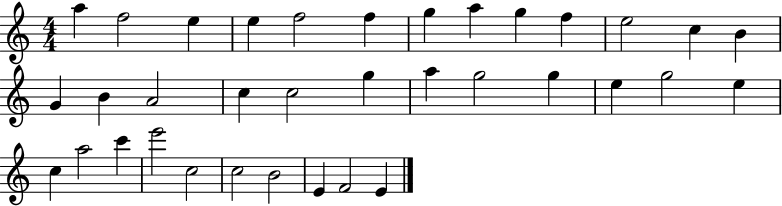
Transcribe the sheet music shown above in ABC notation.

X:1
T:
M:4/4
L:1/8
K:C
a2 f4 e2 | e2 f4 f2 | g2 a2 g2 f2 | e4 c2 B2 |
G2 B2 A4 | c2 c4 g2 | a2 g4 g2 | e2 g4 e2 |
c2 a4 c'2 | e'4 c4 | c4 B4 | E2 F4 E2 |]